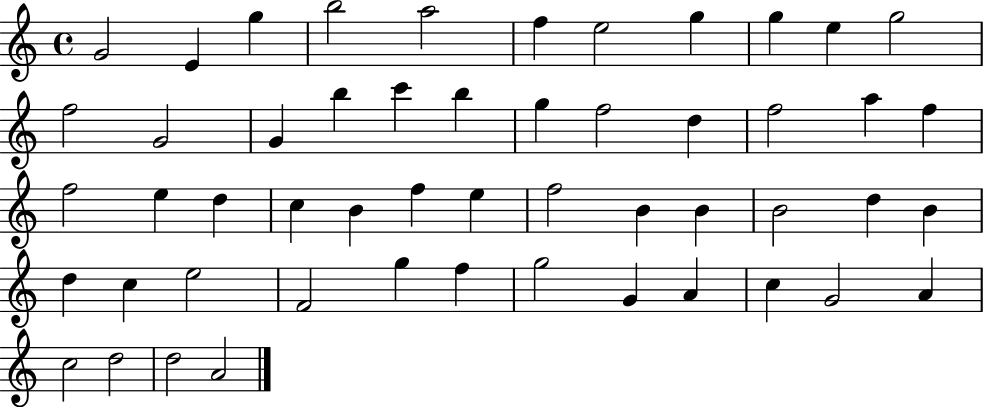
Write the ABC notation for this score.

X:1
T:
M:C
L:1/8
K:C
G4 E2 g2 | b4 a4 | f2 e4 g2 | g2 e2 g4 |
f4 G4 | G2 b2 c'2 b2 | g2 f4 d2 | f4 a2 f2 |
f4 e2 d2 | c2 B2 f2 e2 | f4 B2 B2 | B4 d2 B2 |
d2 c2 e4 | F4 g2 f2 | g4 G2 A2 | c2 G4 A2 |
c4 d4 | d4 A4 |]